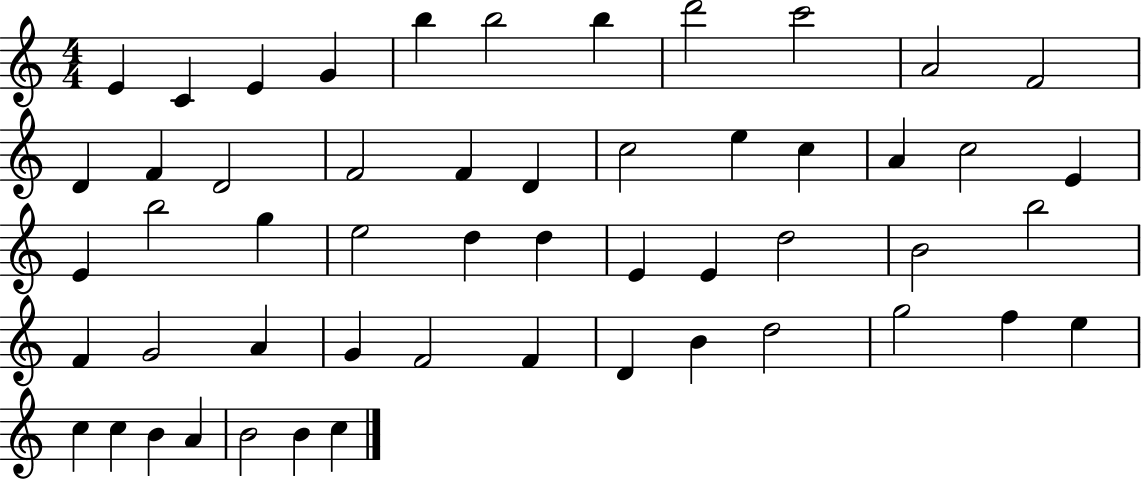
{
  \clef treble
  \numericTimeSignature
  \time 4/4
  \key c \major
  e'4 c'4 e'4 g'4 | b''4 b''2 b''4 | d'''2 c'''2 | a'2 f'2 | \break d'4 f'4 d'2 | f'2 f'4 d'4 | c''2 e''4 c''4 | a'4 c''2 e'4 | \break e'4 b''2 g''4 | e''2 d''4 d''4 | e'4 e'4 d''2 | b'2 b''2 | \break f'4 g'2 a'4 | g'4 f'2 f'4 | d'4 b'4 d''2 | g''2 f''4 e''4 | \break c''4 c''4 b'4 a'4 | b'2 b'4 c''4 | \bar "|."
}